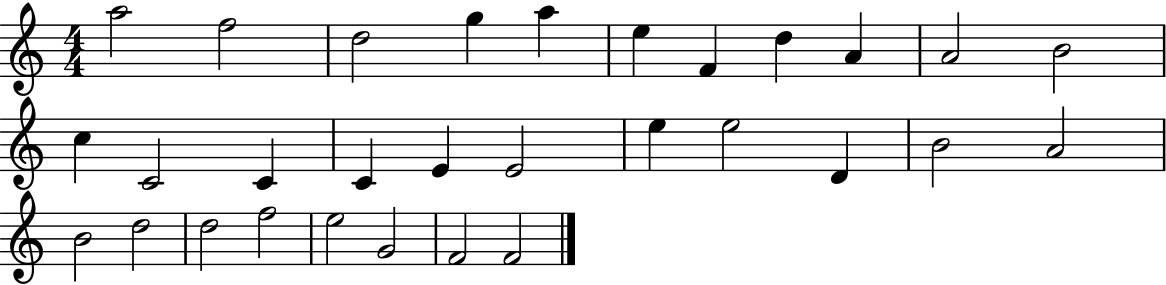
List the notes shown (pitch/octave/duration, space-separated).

A5/h F5/h D5/h G5/q A5/q E5/q F4/q D5/q A4/q A4/h B4/h C5/q C4/h C4/q C4/q E4/q E4/h E5/q E5/h D4/q B4/h A4/h B4/h D5/h D5/h F5/h E5/h G4/h F4/h F4/h